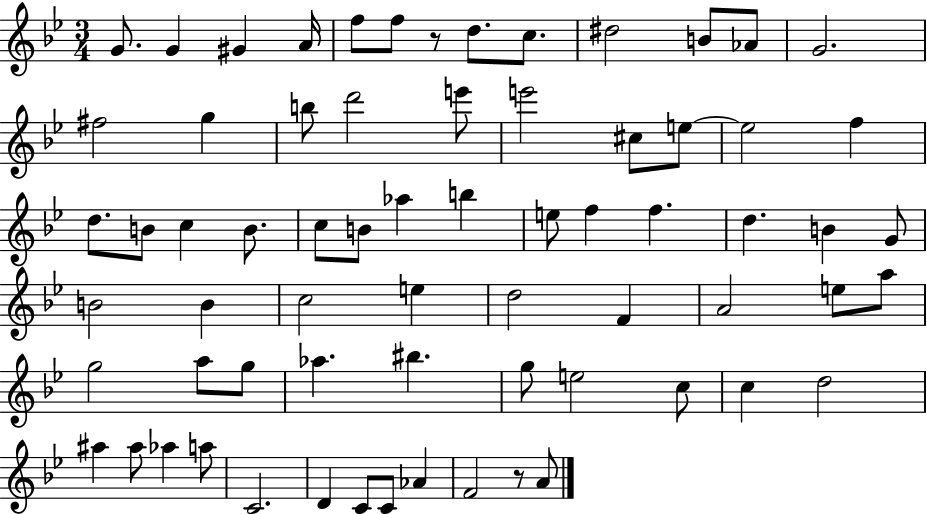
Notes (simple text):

G4/e. G4/q G#4/q A4/s F5/e F5/e R/e D5/e. C5/e. D#5/h B4/e Ab4/e G4/h. F#5/h G5/q B5/e D6/h E6/e E6/h C#5/e E5/e E5/h F5/q D5/e. B4/e C5/q B4/e. C5/e B4/e Ab5/q B5/q E5/e F5/q F5/q. D5/q. B4/q G4/e B4/h B4/q C5/h E5/q D5/h F4/q A4/h E5/e A5/e G5/h A5/e G5/e Ab5/q. B#5/q. G5/e E5/h C5/e C5/q D5/h A#5/q A#5/e Ab5/q A5/e C4/h. D4/q C4/e C4/e Ab4/q F4/h R/e A4/e